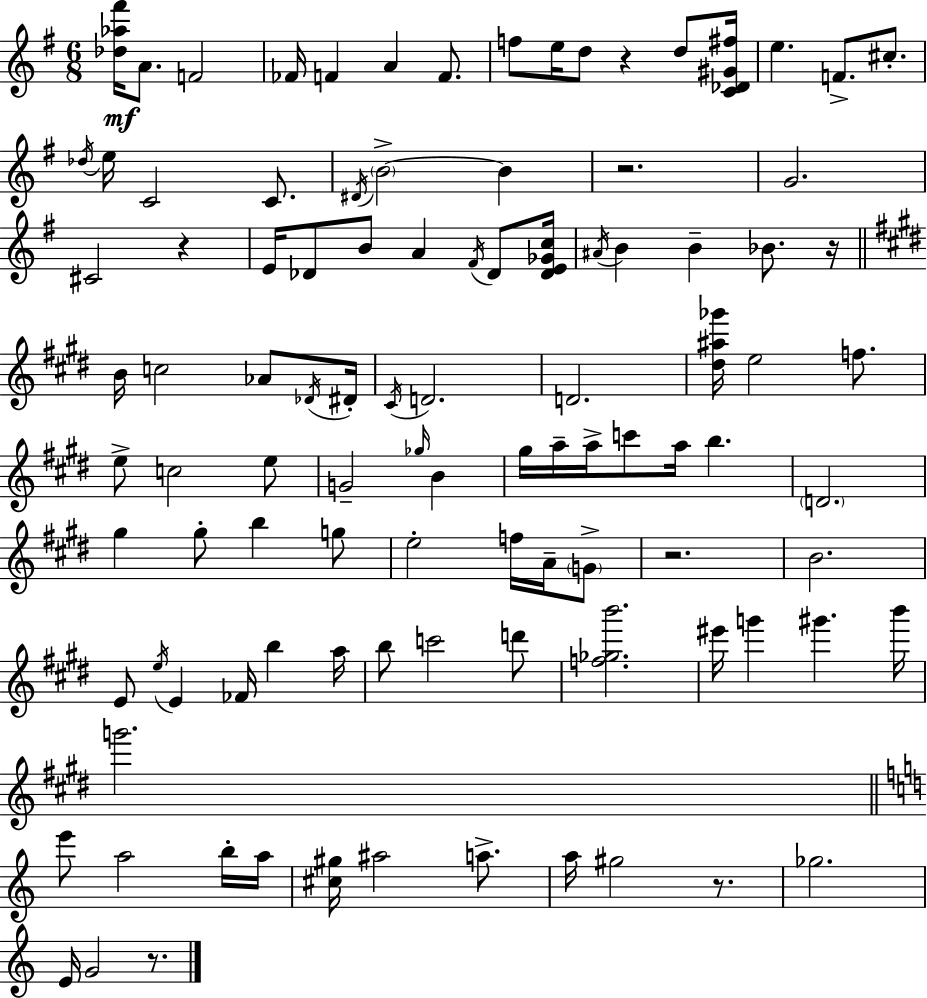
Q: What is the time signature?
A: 6/8